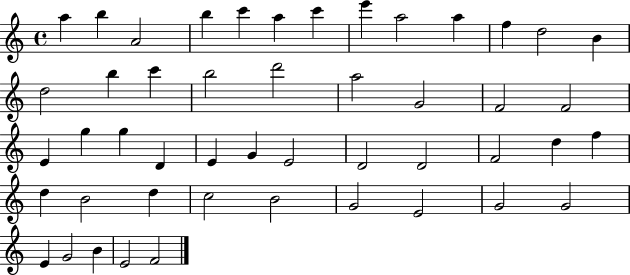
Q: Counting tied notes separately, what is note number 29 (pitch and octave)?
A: E4